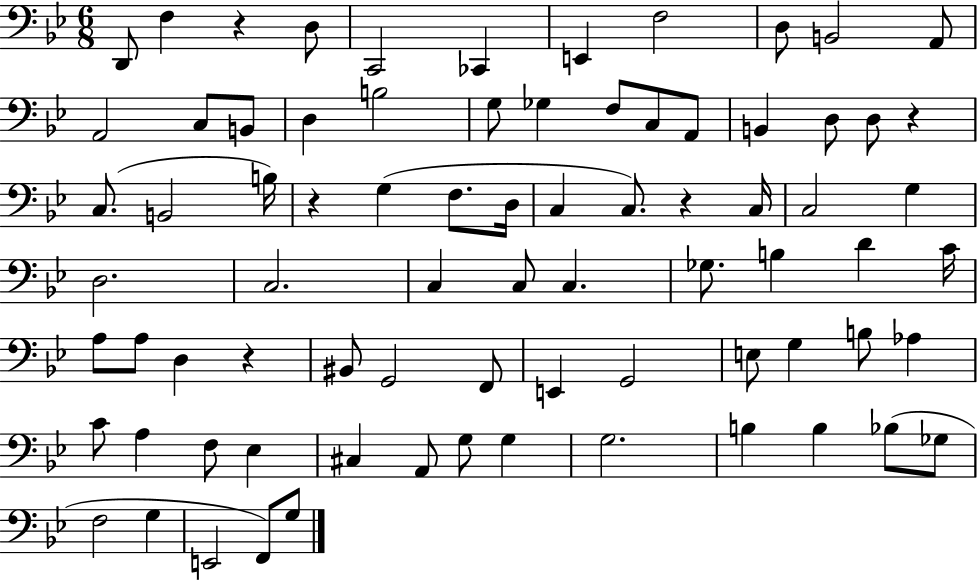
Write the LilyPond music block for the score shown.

{
  \clef bass
  \numericTimeSignature
  \time 6/8
  \key bes \major
  d,8 f4 r4 d8 | c,2 ces,4 | e,4 f2 | d8 b,2 a,8 | \break a,2 c8 b,8 | d4 b2 | g8 ges4 f8 c8 a,8 | b,4 d8 d8 r4 | \break c8.( b,2 b16) | r4 g4( f8. d16 | c4 c8.) r4 c16 | c2 g4 | \break d2. | c2. | c4 c8 c4. | ges8. b4 d'4 c'16 | \break a8 a8 d4 r4 | bis,8 g,2 f,8 | e,4 g,2 | e8 g4 b8 aes4 | \break c'8 a4 f8 ees4 | cis4 a,8 g8 g4 | g2. | b4 b4 bes8( ges8 | \break f2 g4 | e,2 f,8) g8 | \bar "|."
}